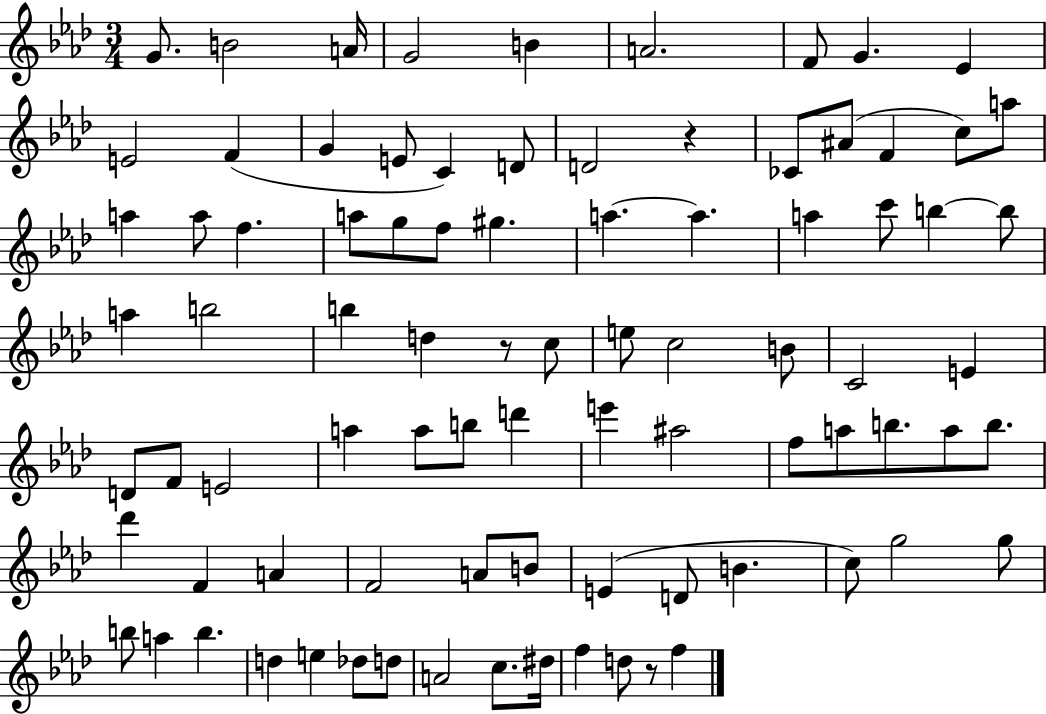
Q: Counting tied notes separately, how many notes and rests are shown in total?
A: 86